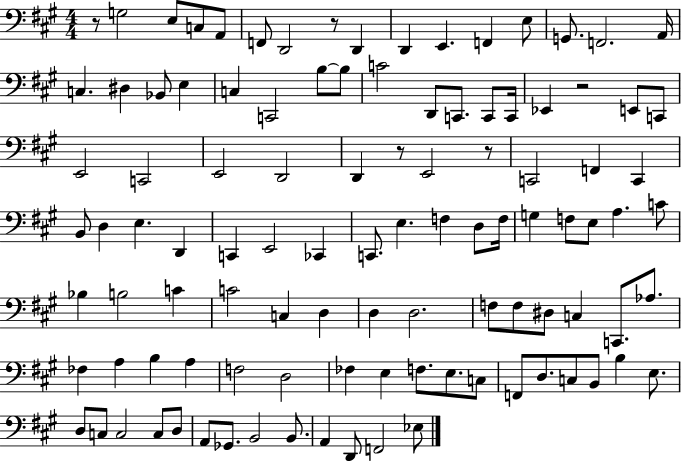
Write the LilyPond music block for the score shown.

{
  \clef bass
  \numericTimeSignature
  \time 4/4
  \key a \major
  r8 g2 e8 c8 a,8 | f,8 d,2 r8 d,4 | d,4 e,4. f,4 e8 | g,8. f,2. a,16 | \break c4. dis4 bes,8 e4 | c4 c,2 b8~ b8 | c'2 d,8 c,8. c,8 c,16 | ees,4 r2 e,8 c,8 | \break e,2 c,2 | e,2 d,2 | d,4 r8 e,2 r8 | c,2 f,4 c,4 | \break b,8 d4 e4. d,4 | c,4 e,2 ces,4 | c,8. e4. f4 d8 f16 | g4 f8 e8 a4. c'8 | \break bes4 b2 c'4 | c'2 c4 d4 | d4 d2. | f8 f8 dis8 c4 c,8. aes8. | \break fes4 a4 b4 a4 | f2 d2 | fes4 e4 f8. e8. c8 | f,8 d8. c8 b,8 b4 e8. | \break d8 c8 c2 c8 d8 | a,8 ges,8. b,2 b,8. | a,4 d,8 f,2 ees8 | \bar "|."
}